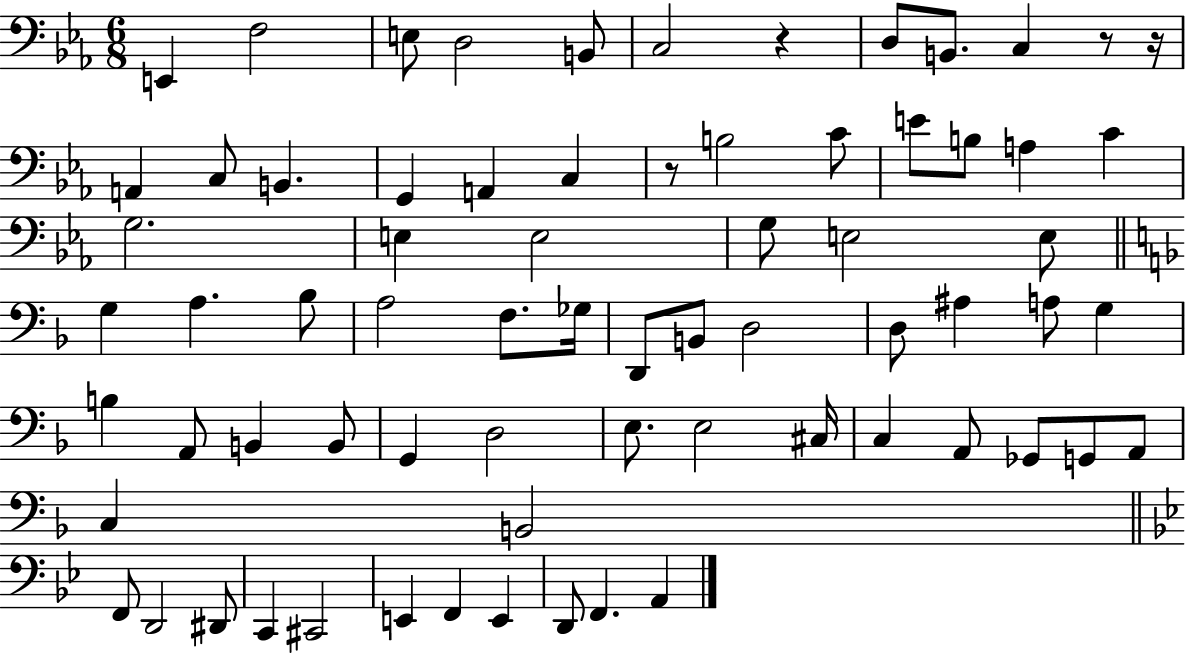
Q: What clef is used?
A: bass